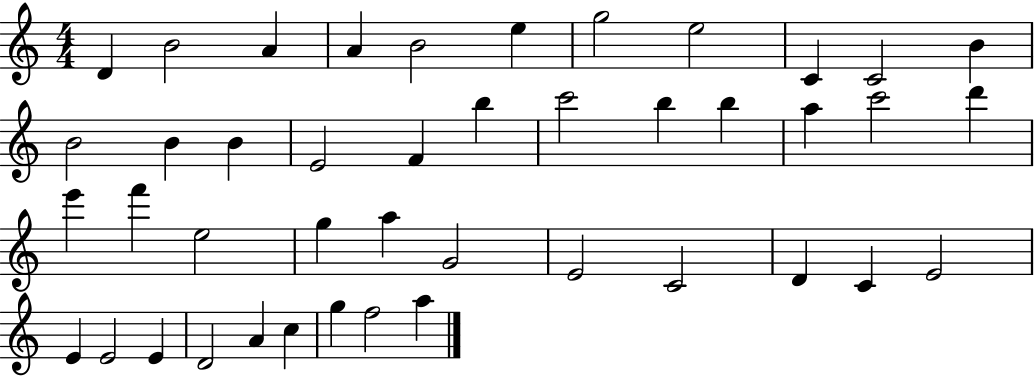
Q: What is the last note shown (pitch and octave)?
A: A5